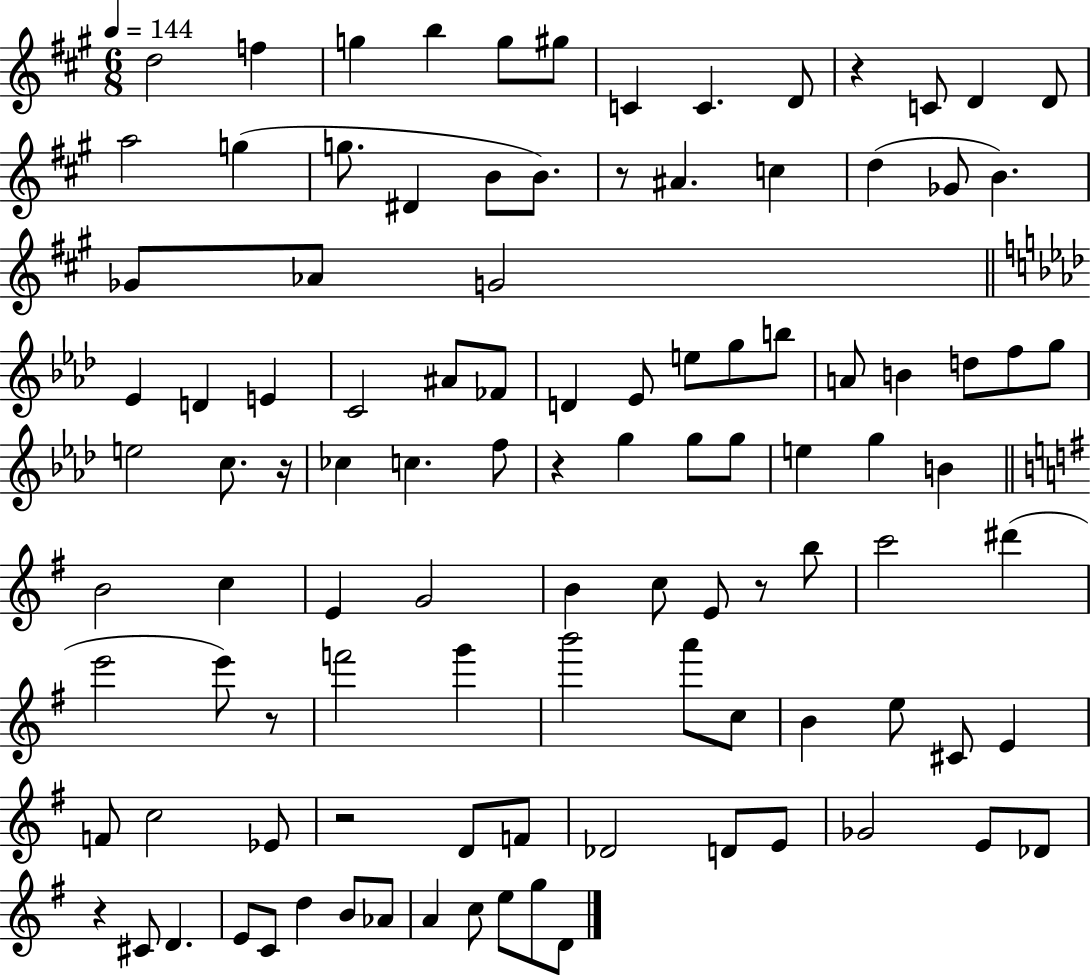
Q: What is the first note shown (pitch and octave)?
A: D5